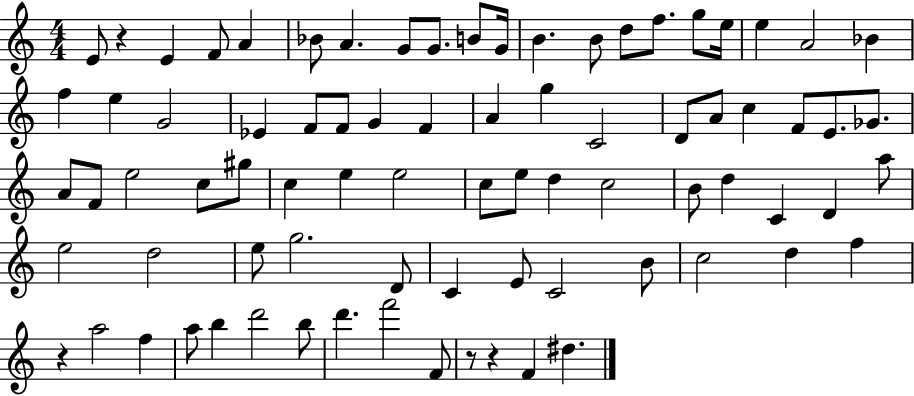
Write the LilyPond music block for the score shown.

{
  \clef treble
  \numericTimeSignature
  \time 4/4
  \key c \major
  e'8 r4 e'4 f'8 a'4 | bes'8 a'4. g'8 g'8. b'8 g'16 | b'4. b'8 d''8 f''8. g''8 e''16 | e''4 a'2 bes'4 | \break f''4 e''4 g'2 | ees'4 f'8 f'8 g'4 f'4 | a'4 g''4 c'2 | d'8 a'8 c''4 f'8 e'8. ges'8. | \break a'8 f'8 e''2 c''8 gis''8 | c''4 e''4 e''2 | c''8 e''8 d''4 c''2 | b'8 d''4 c'4 d'4 a''8 | \break e''2 d''2 | e''8 g''2. d'8 | c'4 e'8 c'2 b'8 | c''2 d''4 f''4 | \break r4 a''2 f''4 | a''8 b''4 d'''2 b''8 | d'''4. f'''2 f'8 | r8 r4 f'4 dis''4. | \break \bar "|."
}